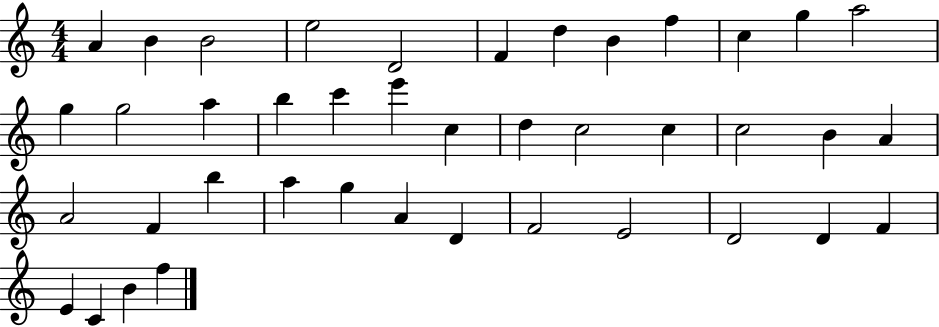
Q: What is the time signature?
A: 4/4